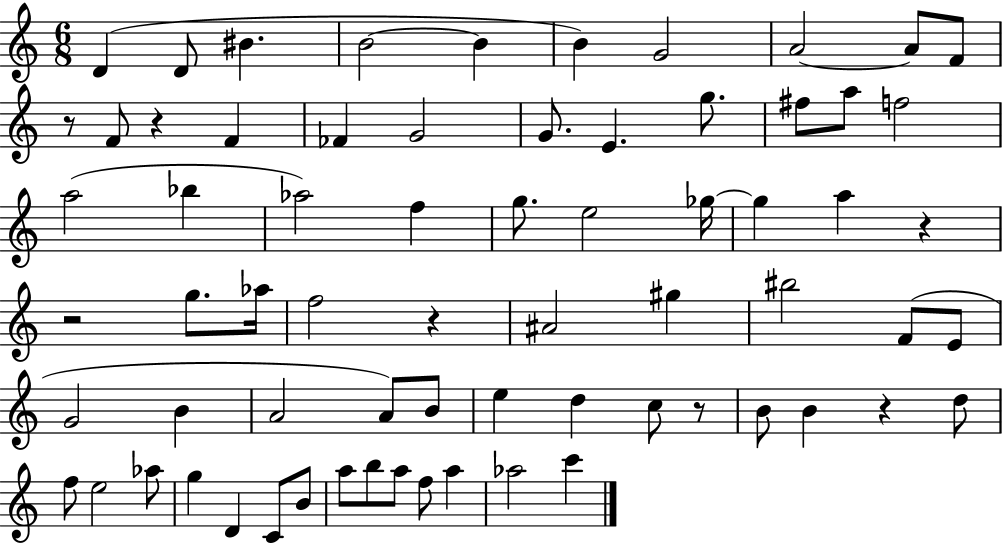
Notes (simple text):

D4/q D4/e B#4/q. B4/h B4/q B4/q G4/h A4/h A4/e F4/e R/e F4/e R/q F4/q Fb4/q G4/h G4/e. E4/q. G5/e. F#5/e A5/e F5/h A5/h Bb5/q Ab5/h F5/q G5/e. E5/h Gb5/s Gb5/q A5/q R/q R/h G5/e. Ab5/s F5/h R/q A#4/h G#5/q B#5/h F4/e E4/e G4/h B4/q A4/h A4/e B4/e E5/q D5/q C5/e R/e B4/e B4/q R/q D5/e F5/e E5/h Ab5/e G5/q D4/q C4/e B4/e A5/e B5/e A5/e F5/e A5/q Ab5/h C6/q